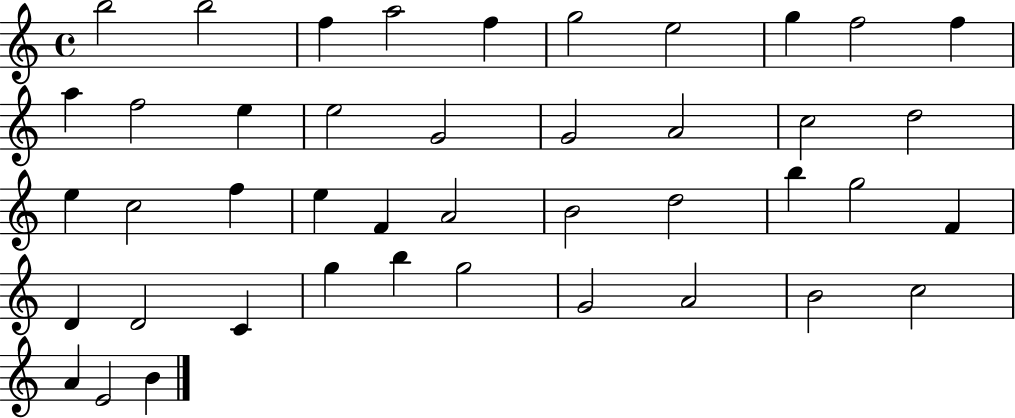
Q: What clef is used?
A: treble